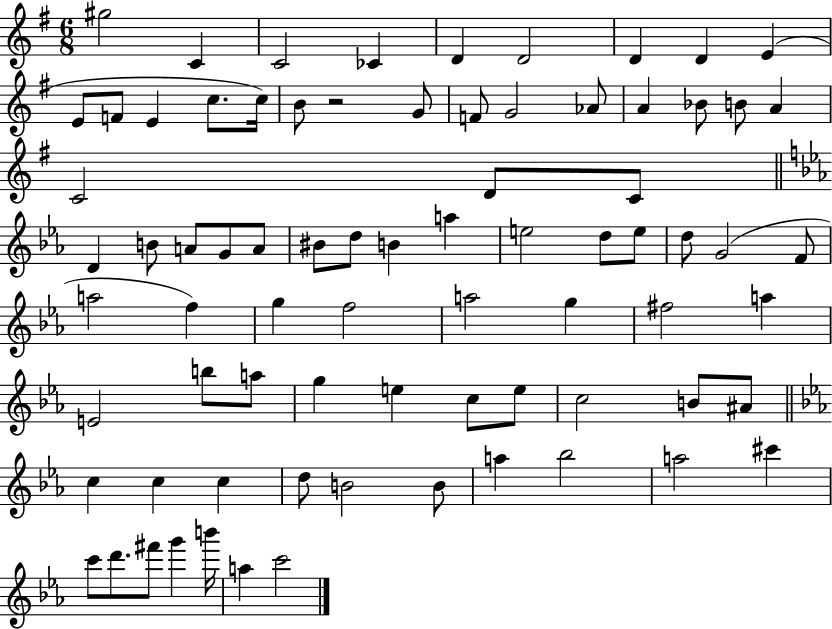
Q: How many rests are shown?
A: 1